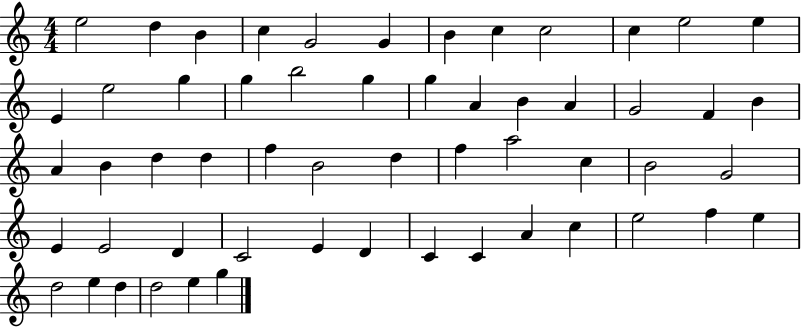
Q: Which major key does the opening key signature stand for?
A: C major